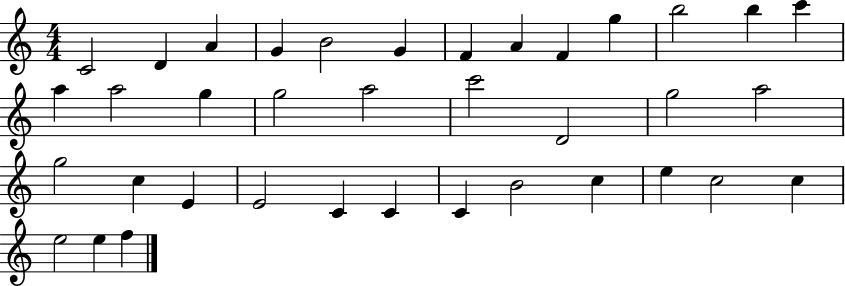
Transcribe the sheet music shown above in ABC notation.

X:1
T:
M:4/4
L:1/8
K:C
C4 D2 A2 | G2 B4 G2 | F2 A2 F2 g2 | b4 b2 c'2 |
a2 a4 g2 | g4 a4 | c'4 D4 | g4 a4 |
g4 c2 E2 | E4 C2 C2 | C2 B4 c2 | e2 c4 c2 |
e4 e2 f2 |]